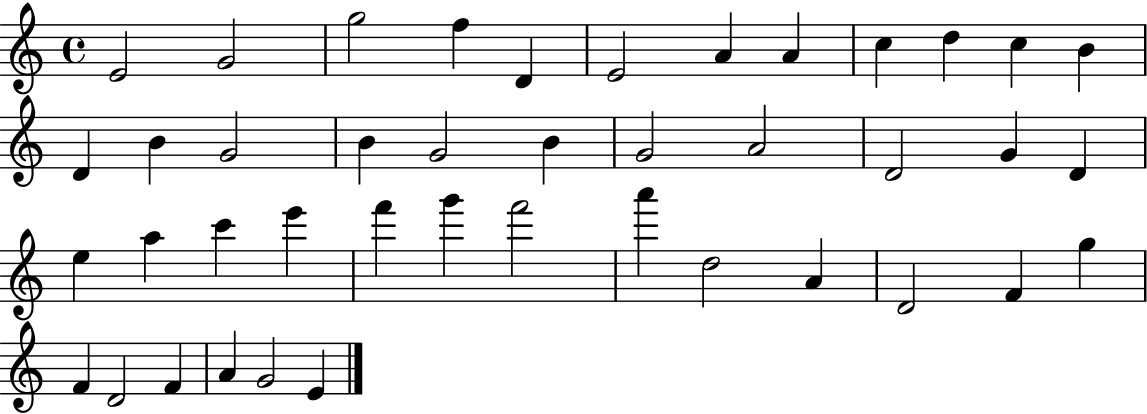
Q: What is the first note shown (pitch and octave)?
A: E4